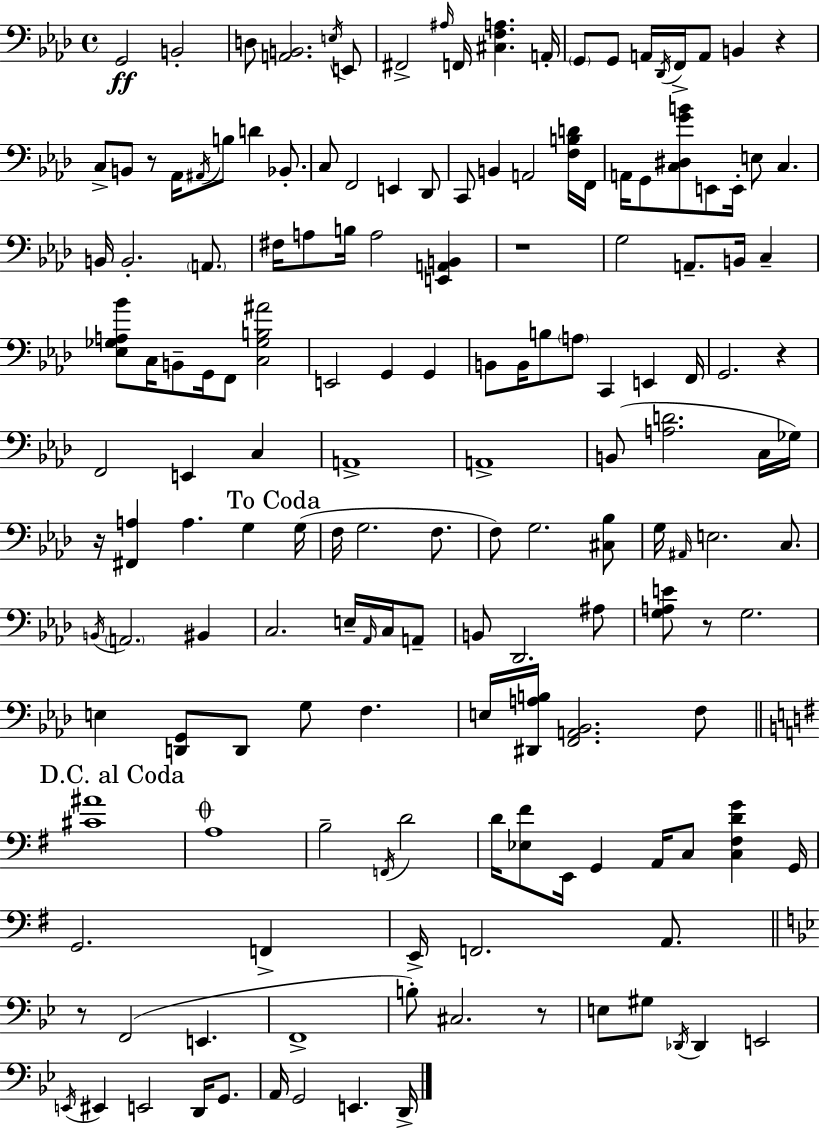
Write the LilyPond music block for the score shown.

{
  \clef bass
  \time 4/4
  \defaultTimeSignature
  \key aes \major
  g,2\ff b,2-. | d8 <a, b,>2. \acciaccatura { e16 } e,8 | fis,2-> \grace { ais16 } f,16 <cis f a>4. a,16-. | \parenthesize g,8 g,8 a,16 \acciaccatura { des,16 } f,16-> a,8 b,4 r4 | \break c8-> b,8 r8 aes,16 \acciaccatura { ais,16 } b8 d'4 bes,8.-. | c8 f,2 e,4 des,8 | c,8 b,4 a,2 <f b d'>16 f,16 | a,16 g,8 <c dis g' b'>8 e,8 e,16-. e8 c4. | \break b,16 b,2.-. \parenthesize a,8. | fis16 a8 b16 a2 <e, a, b,>4 | r1 | g2 a,8.-- b,16 c4-- | \break <ees ges a bes'>8 c16 b,8-- g,16 f,8 <c ges b ais'>2 | e,2 g,4 g,4 | b,8 b,16 b8 \parenthesize a8 c,4 e,4 f,16 | g,2. r4 | \break f,2 e,4 c4 | a,1-> | a,1-> | b,8( <a d'>2. c16 ges16) | \break r16 <fis, a>4 a4. g4 g16( | \once \override Score.RehearsalMark.break-visibility = #begin-of-line-invisible \once \override Score.RehearsalMark.self-alignment-X = #RIGHT \mark "To Coda" f16 g2. f8. | f8) g2. <cis bes>8 | g16 \grace { ais,16 } e2. c8. | \break \acciaccatura { b,16 } \parenthesize a,2. bis,4 | c2. e16-- \grace { aes,16 } c16 a,8-- | b,8 des,2. ais8 | <g a e'>8 r8 g2. | \break e4 <d, g,>8 d,8 g8 f4. | e16 <dis, a b>16 <f, a, bes,>2. f8 | \bar "||" \break \key e \minor <cis' ais'>1 | \once \override Score.RehearsalMark.break-visibility = #begin-of-line-invisible \once \override Score.RehearsalMark.self-alignment-X = #RIGHT \mark "D.C. al Coda" <>^\markup { \musicglyph "scripts.coda" } a1 | b2-- \acciaccatura { f,16 } d'2 | d'16 <ees fis'>8 e,16 g,4 a,16 c8 <c fis d' g'>4 g,16 | \break g,2. f,4-> | e,16-> f,2. a,8. | \bar "||" \break \key bes \major r8 f,2( e,4. | f,1-> | b8-.) cis2. r8 | e8 gis8 \acciaccatura { des,16 } des,4 e,2 | \break \acciaccatura { e,16 } eis,4 e,2 d,16 g,8. | a,16 g,2 e,4. d,16-> | \bar "|."
}